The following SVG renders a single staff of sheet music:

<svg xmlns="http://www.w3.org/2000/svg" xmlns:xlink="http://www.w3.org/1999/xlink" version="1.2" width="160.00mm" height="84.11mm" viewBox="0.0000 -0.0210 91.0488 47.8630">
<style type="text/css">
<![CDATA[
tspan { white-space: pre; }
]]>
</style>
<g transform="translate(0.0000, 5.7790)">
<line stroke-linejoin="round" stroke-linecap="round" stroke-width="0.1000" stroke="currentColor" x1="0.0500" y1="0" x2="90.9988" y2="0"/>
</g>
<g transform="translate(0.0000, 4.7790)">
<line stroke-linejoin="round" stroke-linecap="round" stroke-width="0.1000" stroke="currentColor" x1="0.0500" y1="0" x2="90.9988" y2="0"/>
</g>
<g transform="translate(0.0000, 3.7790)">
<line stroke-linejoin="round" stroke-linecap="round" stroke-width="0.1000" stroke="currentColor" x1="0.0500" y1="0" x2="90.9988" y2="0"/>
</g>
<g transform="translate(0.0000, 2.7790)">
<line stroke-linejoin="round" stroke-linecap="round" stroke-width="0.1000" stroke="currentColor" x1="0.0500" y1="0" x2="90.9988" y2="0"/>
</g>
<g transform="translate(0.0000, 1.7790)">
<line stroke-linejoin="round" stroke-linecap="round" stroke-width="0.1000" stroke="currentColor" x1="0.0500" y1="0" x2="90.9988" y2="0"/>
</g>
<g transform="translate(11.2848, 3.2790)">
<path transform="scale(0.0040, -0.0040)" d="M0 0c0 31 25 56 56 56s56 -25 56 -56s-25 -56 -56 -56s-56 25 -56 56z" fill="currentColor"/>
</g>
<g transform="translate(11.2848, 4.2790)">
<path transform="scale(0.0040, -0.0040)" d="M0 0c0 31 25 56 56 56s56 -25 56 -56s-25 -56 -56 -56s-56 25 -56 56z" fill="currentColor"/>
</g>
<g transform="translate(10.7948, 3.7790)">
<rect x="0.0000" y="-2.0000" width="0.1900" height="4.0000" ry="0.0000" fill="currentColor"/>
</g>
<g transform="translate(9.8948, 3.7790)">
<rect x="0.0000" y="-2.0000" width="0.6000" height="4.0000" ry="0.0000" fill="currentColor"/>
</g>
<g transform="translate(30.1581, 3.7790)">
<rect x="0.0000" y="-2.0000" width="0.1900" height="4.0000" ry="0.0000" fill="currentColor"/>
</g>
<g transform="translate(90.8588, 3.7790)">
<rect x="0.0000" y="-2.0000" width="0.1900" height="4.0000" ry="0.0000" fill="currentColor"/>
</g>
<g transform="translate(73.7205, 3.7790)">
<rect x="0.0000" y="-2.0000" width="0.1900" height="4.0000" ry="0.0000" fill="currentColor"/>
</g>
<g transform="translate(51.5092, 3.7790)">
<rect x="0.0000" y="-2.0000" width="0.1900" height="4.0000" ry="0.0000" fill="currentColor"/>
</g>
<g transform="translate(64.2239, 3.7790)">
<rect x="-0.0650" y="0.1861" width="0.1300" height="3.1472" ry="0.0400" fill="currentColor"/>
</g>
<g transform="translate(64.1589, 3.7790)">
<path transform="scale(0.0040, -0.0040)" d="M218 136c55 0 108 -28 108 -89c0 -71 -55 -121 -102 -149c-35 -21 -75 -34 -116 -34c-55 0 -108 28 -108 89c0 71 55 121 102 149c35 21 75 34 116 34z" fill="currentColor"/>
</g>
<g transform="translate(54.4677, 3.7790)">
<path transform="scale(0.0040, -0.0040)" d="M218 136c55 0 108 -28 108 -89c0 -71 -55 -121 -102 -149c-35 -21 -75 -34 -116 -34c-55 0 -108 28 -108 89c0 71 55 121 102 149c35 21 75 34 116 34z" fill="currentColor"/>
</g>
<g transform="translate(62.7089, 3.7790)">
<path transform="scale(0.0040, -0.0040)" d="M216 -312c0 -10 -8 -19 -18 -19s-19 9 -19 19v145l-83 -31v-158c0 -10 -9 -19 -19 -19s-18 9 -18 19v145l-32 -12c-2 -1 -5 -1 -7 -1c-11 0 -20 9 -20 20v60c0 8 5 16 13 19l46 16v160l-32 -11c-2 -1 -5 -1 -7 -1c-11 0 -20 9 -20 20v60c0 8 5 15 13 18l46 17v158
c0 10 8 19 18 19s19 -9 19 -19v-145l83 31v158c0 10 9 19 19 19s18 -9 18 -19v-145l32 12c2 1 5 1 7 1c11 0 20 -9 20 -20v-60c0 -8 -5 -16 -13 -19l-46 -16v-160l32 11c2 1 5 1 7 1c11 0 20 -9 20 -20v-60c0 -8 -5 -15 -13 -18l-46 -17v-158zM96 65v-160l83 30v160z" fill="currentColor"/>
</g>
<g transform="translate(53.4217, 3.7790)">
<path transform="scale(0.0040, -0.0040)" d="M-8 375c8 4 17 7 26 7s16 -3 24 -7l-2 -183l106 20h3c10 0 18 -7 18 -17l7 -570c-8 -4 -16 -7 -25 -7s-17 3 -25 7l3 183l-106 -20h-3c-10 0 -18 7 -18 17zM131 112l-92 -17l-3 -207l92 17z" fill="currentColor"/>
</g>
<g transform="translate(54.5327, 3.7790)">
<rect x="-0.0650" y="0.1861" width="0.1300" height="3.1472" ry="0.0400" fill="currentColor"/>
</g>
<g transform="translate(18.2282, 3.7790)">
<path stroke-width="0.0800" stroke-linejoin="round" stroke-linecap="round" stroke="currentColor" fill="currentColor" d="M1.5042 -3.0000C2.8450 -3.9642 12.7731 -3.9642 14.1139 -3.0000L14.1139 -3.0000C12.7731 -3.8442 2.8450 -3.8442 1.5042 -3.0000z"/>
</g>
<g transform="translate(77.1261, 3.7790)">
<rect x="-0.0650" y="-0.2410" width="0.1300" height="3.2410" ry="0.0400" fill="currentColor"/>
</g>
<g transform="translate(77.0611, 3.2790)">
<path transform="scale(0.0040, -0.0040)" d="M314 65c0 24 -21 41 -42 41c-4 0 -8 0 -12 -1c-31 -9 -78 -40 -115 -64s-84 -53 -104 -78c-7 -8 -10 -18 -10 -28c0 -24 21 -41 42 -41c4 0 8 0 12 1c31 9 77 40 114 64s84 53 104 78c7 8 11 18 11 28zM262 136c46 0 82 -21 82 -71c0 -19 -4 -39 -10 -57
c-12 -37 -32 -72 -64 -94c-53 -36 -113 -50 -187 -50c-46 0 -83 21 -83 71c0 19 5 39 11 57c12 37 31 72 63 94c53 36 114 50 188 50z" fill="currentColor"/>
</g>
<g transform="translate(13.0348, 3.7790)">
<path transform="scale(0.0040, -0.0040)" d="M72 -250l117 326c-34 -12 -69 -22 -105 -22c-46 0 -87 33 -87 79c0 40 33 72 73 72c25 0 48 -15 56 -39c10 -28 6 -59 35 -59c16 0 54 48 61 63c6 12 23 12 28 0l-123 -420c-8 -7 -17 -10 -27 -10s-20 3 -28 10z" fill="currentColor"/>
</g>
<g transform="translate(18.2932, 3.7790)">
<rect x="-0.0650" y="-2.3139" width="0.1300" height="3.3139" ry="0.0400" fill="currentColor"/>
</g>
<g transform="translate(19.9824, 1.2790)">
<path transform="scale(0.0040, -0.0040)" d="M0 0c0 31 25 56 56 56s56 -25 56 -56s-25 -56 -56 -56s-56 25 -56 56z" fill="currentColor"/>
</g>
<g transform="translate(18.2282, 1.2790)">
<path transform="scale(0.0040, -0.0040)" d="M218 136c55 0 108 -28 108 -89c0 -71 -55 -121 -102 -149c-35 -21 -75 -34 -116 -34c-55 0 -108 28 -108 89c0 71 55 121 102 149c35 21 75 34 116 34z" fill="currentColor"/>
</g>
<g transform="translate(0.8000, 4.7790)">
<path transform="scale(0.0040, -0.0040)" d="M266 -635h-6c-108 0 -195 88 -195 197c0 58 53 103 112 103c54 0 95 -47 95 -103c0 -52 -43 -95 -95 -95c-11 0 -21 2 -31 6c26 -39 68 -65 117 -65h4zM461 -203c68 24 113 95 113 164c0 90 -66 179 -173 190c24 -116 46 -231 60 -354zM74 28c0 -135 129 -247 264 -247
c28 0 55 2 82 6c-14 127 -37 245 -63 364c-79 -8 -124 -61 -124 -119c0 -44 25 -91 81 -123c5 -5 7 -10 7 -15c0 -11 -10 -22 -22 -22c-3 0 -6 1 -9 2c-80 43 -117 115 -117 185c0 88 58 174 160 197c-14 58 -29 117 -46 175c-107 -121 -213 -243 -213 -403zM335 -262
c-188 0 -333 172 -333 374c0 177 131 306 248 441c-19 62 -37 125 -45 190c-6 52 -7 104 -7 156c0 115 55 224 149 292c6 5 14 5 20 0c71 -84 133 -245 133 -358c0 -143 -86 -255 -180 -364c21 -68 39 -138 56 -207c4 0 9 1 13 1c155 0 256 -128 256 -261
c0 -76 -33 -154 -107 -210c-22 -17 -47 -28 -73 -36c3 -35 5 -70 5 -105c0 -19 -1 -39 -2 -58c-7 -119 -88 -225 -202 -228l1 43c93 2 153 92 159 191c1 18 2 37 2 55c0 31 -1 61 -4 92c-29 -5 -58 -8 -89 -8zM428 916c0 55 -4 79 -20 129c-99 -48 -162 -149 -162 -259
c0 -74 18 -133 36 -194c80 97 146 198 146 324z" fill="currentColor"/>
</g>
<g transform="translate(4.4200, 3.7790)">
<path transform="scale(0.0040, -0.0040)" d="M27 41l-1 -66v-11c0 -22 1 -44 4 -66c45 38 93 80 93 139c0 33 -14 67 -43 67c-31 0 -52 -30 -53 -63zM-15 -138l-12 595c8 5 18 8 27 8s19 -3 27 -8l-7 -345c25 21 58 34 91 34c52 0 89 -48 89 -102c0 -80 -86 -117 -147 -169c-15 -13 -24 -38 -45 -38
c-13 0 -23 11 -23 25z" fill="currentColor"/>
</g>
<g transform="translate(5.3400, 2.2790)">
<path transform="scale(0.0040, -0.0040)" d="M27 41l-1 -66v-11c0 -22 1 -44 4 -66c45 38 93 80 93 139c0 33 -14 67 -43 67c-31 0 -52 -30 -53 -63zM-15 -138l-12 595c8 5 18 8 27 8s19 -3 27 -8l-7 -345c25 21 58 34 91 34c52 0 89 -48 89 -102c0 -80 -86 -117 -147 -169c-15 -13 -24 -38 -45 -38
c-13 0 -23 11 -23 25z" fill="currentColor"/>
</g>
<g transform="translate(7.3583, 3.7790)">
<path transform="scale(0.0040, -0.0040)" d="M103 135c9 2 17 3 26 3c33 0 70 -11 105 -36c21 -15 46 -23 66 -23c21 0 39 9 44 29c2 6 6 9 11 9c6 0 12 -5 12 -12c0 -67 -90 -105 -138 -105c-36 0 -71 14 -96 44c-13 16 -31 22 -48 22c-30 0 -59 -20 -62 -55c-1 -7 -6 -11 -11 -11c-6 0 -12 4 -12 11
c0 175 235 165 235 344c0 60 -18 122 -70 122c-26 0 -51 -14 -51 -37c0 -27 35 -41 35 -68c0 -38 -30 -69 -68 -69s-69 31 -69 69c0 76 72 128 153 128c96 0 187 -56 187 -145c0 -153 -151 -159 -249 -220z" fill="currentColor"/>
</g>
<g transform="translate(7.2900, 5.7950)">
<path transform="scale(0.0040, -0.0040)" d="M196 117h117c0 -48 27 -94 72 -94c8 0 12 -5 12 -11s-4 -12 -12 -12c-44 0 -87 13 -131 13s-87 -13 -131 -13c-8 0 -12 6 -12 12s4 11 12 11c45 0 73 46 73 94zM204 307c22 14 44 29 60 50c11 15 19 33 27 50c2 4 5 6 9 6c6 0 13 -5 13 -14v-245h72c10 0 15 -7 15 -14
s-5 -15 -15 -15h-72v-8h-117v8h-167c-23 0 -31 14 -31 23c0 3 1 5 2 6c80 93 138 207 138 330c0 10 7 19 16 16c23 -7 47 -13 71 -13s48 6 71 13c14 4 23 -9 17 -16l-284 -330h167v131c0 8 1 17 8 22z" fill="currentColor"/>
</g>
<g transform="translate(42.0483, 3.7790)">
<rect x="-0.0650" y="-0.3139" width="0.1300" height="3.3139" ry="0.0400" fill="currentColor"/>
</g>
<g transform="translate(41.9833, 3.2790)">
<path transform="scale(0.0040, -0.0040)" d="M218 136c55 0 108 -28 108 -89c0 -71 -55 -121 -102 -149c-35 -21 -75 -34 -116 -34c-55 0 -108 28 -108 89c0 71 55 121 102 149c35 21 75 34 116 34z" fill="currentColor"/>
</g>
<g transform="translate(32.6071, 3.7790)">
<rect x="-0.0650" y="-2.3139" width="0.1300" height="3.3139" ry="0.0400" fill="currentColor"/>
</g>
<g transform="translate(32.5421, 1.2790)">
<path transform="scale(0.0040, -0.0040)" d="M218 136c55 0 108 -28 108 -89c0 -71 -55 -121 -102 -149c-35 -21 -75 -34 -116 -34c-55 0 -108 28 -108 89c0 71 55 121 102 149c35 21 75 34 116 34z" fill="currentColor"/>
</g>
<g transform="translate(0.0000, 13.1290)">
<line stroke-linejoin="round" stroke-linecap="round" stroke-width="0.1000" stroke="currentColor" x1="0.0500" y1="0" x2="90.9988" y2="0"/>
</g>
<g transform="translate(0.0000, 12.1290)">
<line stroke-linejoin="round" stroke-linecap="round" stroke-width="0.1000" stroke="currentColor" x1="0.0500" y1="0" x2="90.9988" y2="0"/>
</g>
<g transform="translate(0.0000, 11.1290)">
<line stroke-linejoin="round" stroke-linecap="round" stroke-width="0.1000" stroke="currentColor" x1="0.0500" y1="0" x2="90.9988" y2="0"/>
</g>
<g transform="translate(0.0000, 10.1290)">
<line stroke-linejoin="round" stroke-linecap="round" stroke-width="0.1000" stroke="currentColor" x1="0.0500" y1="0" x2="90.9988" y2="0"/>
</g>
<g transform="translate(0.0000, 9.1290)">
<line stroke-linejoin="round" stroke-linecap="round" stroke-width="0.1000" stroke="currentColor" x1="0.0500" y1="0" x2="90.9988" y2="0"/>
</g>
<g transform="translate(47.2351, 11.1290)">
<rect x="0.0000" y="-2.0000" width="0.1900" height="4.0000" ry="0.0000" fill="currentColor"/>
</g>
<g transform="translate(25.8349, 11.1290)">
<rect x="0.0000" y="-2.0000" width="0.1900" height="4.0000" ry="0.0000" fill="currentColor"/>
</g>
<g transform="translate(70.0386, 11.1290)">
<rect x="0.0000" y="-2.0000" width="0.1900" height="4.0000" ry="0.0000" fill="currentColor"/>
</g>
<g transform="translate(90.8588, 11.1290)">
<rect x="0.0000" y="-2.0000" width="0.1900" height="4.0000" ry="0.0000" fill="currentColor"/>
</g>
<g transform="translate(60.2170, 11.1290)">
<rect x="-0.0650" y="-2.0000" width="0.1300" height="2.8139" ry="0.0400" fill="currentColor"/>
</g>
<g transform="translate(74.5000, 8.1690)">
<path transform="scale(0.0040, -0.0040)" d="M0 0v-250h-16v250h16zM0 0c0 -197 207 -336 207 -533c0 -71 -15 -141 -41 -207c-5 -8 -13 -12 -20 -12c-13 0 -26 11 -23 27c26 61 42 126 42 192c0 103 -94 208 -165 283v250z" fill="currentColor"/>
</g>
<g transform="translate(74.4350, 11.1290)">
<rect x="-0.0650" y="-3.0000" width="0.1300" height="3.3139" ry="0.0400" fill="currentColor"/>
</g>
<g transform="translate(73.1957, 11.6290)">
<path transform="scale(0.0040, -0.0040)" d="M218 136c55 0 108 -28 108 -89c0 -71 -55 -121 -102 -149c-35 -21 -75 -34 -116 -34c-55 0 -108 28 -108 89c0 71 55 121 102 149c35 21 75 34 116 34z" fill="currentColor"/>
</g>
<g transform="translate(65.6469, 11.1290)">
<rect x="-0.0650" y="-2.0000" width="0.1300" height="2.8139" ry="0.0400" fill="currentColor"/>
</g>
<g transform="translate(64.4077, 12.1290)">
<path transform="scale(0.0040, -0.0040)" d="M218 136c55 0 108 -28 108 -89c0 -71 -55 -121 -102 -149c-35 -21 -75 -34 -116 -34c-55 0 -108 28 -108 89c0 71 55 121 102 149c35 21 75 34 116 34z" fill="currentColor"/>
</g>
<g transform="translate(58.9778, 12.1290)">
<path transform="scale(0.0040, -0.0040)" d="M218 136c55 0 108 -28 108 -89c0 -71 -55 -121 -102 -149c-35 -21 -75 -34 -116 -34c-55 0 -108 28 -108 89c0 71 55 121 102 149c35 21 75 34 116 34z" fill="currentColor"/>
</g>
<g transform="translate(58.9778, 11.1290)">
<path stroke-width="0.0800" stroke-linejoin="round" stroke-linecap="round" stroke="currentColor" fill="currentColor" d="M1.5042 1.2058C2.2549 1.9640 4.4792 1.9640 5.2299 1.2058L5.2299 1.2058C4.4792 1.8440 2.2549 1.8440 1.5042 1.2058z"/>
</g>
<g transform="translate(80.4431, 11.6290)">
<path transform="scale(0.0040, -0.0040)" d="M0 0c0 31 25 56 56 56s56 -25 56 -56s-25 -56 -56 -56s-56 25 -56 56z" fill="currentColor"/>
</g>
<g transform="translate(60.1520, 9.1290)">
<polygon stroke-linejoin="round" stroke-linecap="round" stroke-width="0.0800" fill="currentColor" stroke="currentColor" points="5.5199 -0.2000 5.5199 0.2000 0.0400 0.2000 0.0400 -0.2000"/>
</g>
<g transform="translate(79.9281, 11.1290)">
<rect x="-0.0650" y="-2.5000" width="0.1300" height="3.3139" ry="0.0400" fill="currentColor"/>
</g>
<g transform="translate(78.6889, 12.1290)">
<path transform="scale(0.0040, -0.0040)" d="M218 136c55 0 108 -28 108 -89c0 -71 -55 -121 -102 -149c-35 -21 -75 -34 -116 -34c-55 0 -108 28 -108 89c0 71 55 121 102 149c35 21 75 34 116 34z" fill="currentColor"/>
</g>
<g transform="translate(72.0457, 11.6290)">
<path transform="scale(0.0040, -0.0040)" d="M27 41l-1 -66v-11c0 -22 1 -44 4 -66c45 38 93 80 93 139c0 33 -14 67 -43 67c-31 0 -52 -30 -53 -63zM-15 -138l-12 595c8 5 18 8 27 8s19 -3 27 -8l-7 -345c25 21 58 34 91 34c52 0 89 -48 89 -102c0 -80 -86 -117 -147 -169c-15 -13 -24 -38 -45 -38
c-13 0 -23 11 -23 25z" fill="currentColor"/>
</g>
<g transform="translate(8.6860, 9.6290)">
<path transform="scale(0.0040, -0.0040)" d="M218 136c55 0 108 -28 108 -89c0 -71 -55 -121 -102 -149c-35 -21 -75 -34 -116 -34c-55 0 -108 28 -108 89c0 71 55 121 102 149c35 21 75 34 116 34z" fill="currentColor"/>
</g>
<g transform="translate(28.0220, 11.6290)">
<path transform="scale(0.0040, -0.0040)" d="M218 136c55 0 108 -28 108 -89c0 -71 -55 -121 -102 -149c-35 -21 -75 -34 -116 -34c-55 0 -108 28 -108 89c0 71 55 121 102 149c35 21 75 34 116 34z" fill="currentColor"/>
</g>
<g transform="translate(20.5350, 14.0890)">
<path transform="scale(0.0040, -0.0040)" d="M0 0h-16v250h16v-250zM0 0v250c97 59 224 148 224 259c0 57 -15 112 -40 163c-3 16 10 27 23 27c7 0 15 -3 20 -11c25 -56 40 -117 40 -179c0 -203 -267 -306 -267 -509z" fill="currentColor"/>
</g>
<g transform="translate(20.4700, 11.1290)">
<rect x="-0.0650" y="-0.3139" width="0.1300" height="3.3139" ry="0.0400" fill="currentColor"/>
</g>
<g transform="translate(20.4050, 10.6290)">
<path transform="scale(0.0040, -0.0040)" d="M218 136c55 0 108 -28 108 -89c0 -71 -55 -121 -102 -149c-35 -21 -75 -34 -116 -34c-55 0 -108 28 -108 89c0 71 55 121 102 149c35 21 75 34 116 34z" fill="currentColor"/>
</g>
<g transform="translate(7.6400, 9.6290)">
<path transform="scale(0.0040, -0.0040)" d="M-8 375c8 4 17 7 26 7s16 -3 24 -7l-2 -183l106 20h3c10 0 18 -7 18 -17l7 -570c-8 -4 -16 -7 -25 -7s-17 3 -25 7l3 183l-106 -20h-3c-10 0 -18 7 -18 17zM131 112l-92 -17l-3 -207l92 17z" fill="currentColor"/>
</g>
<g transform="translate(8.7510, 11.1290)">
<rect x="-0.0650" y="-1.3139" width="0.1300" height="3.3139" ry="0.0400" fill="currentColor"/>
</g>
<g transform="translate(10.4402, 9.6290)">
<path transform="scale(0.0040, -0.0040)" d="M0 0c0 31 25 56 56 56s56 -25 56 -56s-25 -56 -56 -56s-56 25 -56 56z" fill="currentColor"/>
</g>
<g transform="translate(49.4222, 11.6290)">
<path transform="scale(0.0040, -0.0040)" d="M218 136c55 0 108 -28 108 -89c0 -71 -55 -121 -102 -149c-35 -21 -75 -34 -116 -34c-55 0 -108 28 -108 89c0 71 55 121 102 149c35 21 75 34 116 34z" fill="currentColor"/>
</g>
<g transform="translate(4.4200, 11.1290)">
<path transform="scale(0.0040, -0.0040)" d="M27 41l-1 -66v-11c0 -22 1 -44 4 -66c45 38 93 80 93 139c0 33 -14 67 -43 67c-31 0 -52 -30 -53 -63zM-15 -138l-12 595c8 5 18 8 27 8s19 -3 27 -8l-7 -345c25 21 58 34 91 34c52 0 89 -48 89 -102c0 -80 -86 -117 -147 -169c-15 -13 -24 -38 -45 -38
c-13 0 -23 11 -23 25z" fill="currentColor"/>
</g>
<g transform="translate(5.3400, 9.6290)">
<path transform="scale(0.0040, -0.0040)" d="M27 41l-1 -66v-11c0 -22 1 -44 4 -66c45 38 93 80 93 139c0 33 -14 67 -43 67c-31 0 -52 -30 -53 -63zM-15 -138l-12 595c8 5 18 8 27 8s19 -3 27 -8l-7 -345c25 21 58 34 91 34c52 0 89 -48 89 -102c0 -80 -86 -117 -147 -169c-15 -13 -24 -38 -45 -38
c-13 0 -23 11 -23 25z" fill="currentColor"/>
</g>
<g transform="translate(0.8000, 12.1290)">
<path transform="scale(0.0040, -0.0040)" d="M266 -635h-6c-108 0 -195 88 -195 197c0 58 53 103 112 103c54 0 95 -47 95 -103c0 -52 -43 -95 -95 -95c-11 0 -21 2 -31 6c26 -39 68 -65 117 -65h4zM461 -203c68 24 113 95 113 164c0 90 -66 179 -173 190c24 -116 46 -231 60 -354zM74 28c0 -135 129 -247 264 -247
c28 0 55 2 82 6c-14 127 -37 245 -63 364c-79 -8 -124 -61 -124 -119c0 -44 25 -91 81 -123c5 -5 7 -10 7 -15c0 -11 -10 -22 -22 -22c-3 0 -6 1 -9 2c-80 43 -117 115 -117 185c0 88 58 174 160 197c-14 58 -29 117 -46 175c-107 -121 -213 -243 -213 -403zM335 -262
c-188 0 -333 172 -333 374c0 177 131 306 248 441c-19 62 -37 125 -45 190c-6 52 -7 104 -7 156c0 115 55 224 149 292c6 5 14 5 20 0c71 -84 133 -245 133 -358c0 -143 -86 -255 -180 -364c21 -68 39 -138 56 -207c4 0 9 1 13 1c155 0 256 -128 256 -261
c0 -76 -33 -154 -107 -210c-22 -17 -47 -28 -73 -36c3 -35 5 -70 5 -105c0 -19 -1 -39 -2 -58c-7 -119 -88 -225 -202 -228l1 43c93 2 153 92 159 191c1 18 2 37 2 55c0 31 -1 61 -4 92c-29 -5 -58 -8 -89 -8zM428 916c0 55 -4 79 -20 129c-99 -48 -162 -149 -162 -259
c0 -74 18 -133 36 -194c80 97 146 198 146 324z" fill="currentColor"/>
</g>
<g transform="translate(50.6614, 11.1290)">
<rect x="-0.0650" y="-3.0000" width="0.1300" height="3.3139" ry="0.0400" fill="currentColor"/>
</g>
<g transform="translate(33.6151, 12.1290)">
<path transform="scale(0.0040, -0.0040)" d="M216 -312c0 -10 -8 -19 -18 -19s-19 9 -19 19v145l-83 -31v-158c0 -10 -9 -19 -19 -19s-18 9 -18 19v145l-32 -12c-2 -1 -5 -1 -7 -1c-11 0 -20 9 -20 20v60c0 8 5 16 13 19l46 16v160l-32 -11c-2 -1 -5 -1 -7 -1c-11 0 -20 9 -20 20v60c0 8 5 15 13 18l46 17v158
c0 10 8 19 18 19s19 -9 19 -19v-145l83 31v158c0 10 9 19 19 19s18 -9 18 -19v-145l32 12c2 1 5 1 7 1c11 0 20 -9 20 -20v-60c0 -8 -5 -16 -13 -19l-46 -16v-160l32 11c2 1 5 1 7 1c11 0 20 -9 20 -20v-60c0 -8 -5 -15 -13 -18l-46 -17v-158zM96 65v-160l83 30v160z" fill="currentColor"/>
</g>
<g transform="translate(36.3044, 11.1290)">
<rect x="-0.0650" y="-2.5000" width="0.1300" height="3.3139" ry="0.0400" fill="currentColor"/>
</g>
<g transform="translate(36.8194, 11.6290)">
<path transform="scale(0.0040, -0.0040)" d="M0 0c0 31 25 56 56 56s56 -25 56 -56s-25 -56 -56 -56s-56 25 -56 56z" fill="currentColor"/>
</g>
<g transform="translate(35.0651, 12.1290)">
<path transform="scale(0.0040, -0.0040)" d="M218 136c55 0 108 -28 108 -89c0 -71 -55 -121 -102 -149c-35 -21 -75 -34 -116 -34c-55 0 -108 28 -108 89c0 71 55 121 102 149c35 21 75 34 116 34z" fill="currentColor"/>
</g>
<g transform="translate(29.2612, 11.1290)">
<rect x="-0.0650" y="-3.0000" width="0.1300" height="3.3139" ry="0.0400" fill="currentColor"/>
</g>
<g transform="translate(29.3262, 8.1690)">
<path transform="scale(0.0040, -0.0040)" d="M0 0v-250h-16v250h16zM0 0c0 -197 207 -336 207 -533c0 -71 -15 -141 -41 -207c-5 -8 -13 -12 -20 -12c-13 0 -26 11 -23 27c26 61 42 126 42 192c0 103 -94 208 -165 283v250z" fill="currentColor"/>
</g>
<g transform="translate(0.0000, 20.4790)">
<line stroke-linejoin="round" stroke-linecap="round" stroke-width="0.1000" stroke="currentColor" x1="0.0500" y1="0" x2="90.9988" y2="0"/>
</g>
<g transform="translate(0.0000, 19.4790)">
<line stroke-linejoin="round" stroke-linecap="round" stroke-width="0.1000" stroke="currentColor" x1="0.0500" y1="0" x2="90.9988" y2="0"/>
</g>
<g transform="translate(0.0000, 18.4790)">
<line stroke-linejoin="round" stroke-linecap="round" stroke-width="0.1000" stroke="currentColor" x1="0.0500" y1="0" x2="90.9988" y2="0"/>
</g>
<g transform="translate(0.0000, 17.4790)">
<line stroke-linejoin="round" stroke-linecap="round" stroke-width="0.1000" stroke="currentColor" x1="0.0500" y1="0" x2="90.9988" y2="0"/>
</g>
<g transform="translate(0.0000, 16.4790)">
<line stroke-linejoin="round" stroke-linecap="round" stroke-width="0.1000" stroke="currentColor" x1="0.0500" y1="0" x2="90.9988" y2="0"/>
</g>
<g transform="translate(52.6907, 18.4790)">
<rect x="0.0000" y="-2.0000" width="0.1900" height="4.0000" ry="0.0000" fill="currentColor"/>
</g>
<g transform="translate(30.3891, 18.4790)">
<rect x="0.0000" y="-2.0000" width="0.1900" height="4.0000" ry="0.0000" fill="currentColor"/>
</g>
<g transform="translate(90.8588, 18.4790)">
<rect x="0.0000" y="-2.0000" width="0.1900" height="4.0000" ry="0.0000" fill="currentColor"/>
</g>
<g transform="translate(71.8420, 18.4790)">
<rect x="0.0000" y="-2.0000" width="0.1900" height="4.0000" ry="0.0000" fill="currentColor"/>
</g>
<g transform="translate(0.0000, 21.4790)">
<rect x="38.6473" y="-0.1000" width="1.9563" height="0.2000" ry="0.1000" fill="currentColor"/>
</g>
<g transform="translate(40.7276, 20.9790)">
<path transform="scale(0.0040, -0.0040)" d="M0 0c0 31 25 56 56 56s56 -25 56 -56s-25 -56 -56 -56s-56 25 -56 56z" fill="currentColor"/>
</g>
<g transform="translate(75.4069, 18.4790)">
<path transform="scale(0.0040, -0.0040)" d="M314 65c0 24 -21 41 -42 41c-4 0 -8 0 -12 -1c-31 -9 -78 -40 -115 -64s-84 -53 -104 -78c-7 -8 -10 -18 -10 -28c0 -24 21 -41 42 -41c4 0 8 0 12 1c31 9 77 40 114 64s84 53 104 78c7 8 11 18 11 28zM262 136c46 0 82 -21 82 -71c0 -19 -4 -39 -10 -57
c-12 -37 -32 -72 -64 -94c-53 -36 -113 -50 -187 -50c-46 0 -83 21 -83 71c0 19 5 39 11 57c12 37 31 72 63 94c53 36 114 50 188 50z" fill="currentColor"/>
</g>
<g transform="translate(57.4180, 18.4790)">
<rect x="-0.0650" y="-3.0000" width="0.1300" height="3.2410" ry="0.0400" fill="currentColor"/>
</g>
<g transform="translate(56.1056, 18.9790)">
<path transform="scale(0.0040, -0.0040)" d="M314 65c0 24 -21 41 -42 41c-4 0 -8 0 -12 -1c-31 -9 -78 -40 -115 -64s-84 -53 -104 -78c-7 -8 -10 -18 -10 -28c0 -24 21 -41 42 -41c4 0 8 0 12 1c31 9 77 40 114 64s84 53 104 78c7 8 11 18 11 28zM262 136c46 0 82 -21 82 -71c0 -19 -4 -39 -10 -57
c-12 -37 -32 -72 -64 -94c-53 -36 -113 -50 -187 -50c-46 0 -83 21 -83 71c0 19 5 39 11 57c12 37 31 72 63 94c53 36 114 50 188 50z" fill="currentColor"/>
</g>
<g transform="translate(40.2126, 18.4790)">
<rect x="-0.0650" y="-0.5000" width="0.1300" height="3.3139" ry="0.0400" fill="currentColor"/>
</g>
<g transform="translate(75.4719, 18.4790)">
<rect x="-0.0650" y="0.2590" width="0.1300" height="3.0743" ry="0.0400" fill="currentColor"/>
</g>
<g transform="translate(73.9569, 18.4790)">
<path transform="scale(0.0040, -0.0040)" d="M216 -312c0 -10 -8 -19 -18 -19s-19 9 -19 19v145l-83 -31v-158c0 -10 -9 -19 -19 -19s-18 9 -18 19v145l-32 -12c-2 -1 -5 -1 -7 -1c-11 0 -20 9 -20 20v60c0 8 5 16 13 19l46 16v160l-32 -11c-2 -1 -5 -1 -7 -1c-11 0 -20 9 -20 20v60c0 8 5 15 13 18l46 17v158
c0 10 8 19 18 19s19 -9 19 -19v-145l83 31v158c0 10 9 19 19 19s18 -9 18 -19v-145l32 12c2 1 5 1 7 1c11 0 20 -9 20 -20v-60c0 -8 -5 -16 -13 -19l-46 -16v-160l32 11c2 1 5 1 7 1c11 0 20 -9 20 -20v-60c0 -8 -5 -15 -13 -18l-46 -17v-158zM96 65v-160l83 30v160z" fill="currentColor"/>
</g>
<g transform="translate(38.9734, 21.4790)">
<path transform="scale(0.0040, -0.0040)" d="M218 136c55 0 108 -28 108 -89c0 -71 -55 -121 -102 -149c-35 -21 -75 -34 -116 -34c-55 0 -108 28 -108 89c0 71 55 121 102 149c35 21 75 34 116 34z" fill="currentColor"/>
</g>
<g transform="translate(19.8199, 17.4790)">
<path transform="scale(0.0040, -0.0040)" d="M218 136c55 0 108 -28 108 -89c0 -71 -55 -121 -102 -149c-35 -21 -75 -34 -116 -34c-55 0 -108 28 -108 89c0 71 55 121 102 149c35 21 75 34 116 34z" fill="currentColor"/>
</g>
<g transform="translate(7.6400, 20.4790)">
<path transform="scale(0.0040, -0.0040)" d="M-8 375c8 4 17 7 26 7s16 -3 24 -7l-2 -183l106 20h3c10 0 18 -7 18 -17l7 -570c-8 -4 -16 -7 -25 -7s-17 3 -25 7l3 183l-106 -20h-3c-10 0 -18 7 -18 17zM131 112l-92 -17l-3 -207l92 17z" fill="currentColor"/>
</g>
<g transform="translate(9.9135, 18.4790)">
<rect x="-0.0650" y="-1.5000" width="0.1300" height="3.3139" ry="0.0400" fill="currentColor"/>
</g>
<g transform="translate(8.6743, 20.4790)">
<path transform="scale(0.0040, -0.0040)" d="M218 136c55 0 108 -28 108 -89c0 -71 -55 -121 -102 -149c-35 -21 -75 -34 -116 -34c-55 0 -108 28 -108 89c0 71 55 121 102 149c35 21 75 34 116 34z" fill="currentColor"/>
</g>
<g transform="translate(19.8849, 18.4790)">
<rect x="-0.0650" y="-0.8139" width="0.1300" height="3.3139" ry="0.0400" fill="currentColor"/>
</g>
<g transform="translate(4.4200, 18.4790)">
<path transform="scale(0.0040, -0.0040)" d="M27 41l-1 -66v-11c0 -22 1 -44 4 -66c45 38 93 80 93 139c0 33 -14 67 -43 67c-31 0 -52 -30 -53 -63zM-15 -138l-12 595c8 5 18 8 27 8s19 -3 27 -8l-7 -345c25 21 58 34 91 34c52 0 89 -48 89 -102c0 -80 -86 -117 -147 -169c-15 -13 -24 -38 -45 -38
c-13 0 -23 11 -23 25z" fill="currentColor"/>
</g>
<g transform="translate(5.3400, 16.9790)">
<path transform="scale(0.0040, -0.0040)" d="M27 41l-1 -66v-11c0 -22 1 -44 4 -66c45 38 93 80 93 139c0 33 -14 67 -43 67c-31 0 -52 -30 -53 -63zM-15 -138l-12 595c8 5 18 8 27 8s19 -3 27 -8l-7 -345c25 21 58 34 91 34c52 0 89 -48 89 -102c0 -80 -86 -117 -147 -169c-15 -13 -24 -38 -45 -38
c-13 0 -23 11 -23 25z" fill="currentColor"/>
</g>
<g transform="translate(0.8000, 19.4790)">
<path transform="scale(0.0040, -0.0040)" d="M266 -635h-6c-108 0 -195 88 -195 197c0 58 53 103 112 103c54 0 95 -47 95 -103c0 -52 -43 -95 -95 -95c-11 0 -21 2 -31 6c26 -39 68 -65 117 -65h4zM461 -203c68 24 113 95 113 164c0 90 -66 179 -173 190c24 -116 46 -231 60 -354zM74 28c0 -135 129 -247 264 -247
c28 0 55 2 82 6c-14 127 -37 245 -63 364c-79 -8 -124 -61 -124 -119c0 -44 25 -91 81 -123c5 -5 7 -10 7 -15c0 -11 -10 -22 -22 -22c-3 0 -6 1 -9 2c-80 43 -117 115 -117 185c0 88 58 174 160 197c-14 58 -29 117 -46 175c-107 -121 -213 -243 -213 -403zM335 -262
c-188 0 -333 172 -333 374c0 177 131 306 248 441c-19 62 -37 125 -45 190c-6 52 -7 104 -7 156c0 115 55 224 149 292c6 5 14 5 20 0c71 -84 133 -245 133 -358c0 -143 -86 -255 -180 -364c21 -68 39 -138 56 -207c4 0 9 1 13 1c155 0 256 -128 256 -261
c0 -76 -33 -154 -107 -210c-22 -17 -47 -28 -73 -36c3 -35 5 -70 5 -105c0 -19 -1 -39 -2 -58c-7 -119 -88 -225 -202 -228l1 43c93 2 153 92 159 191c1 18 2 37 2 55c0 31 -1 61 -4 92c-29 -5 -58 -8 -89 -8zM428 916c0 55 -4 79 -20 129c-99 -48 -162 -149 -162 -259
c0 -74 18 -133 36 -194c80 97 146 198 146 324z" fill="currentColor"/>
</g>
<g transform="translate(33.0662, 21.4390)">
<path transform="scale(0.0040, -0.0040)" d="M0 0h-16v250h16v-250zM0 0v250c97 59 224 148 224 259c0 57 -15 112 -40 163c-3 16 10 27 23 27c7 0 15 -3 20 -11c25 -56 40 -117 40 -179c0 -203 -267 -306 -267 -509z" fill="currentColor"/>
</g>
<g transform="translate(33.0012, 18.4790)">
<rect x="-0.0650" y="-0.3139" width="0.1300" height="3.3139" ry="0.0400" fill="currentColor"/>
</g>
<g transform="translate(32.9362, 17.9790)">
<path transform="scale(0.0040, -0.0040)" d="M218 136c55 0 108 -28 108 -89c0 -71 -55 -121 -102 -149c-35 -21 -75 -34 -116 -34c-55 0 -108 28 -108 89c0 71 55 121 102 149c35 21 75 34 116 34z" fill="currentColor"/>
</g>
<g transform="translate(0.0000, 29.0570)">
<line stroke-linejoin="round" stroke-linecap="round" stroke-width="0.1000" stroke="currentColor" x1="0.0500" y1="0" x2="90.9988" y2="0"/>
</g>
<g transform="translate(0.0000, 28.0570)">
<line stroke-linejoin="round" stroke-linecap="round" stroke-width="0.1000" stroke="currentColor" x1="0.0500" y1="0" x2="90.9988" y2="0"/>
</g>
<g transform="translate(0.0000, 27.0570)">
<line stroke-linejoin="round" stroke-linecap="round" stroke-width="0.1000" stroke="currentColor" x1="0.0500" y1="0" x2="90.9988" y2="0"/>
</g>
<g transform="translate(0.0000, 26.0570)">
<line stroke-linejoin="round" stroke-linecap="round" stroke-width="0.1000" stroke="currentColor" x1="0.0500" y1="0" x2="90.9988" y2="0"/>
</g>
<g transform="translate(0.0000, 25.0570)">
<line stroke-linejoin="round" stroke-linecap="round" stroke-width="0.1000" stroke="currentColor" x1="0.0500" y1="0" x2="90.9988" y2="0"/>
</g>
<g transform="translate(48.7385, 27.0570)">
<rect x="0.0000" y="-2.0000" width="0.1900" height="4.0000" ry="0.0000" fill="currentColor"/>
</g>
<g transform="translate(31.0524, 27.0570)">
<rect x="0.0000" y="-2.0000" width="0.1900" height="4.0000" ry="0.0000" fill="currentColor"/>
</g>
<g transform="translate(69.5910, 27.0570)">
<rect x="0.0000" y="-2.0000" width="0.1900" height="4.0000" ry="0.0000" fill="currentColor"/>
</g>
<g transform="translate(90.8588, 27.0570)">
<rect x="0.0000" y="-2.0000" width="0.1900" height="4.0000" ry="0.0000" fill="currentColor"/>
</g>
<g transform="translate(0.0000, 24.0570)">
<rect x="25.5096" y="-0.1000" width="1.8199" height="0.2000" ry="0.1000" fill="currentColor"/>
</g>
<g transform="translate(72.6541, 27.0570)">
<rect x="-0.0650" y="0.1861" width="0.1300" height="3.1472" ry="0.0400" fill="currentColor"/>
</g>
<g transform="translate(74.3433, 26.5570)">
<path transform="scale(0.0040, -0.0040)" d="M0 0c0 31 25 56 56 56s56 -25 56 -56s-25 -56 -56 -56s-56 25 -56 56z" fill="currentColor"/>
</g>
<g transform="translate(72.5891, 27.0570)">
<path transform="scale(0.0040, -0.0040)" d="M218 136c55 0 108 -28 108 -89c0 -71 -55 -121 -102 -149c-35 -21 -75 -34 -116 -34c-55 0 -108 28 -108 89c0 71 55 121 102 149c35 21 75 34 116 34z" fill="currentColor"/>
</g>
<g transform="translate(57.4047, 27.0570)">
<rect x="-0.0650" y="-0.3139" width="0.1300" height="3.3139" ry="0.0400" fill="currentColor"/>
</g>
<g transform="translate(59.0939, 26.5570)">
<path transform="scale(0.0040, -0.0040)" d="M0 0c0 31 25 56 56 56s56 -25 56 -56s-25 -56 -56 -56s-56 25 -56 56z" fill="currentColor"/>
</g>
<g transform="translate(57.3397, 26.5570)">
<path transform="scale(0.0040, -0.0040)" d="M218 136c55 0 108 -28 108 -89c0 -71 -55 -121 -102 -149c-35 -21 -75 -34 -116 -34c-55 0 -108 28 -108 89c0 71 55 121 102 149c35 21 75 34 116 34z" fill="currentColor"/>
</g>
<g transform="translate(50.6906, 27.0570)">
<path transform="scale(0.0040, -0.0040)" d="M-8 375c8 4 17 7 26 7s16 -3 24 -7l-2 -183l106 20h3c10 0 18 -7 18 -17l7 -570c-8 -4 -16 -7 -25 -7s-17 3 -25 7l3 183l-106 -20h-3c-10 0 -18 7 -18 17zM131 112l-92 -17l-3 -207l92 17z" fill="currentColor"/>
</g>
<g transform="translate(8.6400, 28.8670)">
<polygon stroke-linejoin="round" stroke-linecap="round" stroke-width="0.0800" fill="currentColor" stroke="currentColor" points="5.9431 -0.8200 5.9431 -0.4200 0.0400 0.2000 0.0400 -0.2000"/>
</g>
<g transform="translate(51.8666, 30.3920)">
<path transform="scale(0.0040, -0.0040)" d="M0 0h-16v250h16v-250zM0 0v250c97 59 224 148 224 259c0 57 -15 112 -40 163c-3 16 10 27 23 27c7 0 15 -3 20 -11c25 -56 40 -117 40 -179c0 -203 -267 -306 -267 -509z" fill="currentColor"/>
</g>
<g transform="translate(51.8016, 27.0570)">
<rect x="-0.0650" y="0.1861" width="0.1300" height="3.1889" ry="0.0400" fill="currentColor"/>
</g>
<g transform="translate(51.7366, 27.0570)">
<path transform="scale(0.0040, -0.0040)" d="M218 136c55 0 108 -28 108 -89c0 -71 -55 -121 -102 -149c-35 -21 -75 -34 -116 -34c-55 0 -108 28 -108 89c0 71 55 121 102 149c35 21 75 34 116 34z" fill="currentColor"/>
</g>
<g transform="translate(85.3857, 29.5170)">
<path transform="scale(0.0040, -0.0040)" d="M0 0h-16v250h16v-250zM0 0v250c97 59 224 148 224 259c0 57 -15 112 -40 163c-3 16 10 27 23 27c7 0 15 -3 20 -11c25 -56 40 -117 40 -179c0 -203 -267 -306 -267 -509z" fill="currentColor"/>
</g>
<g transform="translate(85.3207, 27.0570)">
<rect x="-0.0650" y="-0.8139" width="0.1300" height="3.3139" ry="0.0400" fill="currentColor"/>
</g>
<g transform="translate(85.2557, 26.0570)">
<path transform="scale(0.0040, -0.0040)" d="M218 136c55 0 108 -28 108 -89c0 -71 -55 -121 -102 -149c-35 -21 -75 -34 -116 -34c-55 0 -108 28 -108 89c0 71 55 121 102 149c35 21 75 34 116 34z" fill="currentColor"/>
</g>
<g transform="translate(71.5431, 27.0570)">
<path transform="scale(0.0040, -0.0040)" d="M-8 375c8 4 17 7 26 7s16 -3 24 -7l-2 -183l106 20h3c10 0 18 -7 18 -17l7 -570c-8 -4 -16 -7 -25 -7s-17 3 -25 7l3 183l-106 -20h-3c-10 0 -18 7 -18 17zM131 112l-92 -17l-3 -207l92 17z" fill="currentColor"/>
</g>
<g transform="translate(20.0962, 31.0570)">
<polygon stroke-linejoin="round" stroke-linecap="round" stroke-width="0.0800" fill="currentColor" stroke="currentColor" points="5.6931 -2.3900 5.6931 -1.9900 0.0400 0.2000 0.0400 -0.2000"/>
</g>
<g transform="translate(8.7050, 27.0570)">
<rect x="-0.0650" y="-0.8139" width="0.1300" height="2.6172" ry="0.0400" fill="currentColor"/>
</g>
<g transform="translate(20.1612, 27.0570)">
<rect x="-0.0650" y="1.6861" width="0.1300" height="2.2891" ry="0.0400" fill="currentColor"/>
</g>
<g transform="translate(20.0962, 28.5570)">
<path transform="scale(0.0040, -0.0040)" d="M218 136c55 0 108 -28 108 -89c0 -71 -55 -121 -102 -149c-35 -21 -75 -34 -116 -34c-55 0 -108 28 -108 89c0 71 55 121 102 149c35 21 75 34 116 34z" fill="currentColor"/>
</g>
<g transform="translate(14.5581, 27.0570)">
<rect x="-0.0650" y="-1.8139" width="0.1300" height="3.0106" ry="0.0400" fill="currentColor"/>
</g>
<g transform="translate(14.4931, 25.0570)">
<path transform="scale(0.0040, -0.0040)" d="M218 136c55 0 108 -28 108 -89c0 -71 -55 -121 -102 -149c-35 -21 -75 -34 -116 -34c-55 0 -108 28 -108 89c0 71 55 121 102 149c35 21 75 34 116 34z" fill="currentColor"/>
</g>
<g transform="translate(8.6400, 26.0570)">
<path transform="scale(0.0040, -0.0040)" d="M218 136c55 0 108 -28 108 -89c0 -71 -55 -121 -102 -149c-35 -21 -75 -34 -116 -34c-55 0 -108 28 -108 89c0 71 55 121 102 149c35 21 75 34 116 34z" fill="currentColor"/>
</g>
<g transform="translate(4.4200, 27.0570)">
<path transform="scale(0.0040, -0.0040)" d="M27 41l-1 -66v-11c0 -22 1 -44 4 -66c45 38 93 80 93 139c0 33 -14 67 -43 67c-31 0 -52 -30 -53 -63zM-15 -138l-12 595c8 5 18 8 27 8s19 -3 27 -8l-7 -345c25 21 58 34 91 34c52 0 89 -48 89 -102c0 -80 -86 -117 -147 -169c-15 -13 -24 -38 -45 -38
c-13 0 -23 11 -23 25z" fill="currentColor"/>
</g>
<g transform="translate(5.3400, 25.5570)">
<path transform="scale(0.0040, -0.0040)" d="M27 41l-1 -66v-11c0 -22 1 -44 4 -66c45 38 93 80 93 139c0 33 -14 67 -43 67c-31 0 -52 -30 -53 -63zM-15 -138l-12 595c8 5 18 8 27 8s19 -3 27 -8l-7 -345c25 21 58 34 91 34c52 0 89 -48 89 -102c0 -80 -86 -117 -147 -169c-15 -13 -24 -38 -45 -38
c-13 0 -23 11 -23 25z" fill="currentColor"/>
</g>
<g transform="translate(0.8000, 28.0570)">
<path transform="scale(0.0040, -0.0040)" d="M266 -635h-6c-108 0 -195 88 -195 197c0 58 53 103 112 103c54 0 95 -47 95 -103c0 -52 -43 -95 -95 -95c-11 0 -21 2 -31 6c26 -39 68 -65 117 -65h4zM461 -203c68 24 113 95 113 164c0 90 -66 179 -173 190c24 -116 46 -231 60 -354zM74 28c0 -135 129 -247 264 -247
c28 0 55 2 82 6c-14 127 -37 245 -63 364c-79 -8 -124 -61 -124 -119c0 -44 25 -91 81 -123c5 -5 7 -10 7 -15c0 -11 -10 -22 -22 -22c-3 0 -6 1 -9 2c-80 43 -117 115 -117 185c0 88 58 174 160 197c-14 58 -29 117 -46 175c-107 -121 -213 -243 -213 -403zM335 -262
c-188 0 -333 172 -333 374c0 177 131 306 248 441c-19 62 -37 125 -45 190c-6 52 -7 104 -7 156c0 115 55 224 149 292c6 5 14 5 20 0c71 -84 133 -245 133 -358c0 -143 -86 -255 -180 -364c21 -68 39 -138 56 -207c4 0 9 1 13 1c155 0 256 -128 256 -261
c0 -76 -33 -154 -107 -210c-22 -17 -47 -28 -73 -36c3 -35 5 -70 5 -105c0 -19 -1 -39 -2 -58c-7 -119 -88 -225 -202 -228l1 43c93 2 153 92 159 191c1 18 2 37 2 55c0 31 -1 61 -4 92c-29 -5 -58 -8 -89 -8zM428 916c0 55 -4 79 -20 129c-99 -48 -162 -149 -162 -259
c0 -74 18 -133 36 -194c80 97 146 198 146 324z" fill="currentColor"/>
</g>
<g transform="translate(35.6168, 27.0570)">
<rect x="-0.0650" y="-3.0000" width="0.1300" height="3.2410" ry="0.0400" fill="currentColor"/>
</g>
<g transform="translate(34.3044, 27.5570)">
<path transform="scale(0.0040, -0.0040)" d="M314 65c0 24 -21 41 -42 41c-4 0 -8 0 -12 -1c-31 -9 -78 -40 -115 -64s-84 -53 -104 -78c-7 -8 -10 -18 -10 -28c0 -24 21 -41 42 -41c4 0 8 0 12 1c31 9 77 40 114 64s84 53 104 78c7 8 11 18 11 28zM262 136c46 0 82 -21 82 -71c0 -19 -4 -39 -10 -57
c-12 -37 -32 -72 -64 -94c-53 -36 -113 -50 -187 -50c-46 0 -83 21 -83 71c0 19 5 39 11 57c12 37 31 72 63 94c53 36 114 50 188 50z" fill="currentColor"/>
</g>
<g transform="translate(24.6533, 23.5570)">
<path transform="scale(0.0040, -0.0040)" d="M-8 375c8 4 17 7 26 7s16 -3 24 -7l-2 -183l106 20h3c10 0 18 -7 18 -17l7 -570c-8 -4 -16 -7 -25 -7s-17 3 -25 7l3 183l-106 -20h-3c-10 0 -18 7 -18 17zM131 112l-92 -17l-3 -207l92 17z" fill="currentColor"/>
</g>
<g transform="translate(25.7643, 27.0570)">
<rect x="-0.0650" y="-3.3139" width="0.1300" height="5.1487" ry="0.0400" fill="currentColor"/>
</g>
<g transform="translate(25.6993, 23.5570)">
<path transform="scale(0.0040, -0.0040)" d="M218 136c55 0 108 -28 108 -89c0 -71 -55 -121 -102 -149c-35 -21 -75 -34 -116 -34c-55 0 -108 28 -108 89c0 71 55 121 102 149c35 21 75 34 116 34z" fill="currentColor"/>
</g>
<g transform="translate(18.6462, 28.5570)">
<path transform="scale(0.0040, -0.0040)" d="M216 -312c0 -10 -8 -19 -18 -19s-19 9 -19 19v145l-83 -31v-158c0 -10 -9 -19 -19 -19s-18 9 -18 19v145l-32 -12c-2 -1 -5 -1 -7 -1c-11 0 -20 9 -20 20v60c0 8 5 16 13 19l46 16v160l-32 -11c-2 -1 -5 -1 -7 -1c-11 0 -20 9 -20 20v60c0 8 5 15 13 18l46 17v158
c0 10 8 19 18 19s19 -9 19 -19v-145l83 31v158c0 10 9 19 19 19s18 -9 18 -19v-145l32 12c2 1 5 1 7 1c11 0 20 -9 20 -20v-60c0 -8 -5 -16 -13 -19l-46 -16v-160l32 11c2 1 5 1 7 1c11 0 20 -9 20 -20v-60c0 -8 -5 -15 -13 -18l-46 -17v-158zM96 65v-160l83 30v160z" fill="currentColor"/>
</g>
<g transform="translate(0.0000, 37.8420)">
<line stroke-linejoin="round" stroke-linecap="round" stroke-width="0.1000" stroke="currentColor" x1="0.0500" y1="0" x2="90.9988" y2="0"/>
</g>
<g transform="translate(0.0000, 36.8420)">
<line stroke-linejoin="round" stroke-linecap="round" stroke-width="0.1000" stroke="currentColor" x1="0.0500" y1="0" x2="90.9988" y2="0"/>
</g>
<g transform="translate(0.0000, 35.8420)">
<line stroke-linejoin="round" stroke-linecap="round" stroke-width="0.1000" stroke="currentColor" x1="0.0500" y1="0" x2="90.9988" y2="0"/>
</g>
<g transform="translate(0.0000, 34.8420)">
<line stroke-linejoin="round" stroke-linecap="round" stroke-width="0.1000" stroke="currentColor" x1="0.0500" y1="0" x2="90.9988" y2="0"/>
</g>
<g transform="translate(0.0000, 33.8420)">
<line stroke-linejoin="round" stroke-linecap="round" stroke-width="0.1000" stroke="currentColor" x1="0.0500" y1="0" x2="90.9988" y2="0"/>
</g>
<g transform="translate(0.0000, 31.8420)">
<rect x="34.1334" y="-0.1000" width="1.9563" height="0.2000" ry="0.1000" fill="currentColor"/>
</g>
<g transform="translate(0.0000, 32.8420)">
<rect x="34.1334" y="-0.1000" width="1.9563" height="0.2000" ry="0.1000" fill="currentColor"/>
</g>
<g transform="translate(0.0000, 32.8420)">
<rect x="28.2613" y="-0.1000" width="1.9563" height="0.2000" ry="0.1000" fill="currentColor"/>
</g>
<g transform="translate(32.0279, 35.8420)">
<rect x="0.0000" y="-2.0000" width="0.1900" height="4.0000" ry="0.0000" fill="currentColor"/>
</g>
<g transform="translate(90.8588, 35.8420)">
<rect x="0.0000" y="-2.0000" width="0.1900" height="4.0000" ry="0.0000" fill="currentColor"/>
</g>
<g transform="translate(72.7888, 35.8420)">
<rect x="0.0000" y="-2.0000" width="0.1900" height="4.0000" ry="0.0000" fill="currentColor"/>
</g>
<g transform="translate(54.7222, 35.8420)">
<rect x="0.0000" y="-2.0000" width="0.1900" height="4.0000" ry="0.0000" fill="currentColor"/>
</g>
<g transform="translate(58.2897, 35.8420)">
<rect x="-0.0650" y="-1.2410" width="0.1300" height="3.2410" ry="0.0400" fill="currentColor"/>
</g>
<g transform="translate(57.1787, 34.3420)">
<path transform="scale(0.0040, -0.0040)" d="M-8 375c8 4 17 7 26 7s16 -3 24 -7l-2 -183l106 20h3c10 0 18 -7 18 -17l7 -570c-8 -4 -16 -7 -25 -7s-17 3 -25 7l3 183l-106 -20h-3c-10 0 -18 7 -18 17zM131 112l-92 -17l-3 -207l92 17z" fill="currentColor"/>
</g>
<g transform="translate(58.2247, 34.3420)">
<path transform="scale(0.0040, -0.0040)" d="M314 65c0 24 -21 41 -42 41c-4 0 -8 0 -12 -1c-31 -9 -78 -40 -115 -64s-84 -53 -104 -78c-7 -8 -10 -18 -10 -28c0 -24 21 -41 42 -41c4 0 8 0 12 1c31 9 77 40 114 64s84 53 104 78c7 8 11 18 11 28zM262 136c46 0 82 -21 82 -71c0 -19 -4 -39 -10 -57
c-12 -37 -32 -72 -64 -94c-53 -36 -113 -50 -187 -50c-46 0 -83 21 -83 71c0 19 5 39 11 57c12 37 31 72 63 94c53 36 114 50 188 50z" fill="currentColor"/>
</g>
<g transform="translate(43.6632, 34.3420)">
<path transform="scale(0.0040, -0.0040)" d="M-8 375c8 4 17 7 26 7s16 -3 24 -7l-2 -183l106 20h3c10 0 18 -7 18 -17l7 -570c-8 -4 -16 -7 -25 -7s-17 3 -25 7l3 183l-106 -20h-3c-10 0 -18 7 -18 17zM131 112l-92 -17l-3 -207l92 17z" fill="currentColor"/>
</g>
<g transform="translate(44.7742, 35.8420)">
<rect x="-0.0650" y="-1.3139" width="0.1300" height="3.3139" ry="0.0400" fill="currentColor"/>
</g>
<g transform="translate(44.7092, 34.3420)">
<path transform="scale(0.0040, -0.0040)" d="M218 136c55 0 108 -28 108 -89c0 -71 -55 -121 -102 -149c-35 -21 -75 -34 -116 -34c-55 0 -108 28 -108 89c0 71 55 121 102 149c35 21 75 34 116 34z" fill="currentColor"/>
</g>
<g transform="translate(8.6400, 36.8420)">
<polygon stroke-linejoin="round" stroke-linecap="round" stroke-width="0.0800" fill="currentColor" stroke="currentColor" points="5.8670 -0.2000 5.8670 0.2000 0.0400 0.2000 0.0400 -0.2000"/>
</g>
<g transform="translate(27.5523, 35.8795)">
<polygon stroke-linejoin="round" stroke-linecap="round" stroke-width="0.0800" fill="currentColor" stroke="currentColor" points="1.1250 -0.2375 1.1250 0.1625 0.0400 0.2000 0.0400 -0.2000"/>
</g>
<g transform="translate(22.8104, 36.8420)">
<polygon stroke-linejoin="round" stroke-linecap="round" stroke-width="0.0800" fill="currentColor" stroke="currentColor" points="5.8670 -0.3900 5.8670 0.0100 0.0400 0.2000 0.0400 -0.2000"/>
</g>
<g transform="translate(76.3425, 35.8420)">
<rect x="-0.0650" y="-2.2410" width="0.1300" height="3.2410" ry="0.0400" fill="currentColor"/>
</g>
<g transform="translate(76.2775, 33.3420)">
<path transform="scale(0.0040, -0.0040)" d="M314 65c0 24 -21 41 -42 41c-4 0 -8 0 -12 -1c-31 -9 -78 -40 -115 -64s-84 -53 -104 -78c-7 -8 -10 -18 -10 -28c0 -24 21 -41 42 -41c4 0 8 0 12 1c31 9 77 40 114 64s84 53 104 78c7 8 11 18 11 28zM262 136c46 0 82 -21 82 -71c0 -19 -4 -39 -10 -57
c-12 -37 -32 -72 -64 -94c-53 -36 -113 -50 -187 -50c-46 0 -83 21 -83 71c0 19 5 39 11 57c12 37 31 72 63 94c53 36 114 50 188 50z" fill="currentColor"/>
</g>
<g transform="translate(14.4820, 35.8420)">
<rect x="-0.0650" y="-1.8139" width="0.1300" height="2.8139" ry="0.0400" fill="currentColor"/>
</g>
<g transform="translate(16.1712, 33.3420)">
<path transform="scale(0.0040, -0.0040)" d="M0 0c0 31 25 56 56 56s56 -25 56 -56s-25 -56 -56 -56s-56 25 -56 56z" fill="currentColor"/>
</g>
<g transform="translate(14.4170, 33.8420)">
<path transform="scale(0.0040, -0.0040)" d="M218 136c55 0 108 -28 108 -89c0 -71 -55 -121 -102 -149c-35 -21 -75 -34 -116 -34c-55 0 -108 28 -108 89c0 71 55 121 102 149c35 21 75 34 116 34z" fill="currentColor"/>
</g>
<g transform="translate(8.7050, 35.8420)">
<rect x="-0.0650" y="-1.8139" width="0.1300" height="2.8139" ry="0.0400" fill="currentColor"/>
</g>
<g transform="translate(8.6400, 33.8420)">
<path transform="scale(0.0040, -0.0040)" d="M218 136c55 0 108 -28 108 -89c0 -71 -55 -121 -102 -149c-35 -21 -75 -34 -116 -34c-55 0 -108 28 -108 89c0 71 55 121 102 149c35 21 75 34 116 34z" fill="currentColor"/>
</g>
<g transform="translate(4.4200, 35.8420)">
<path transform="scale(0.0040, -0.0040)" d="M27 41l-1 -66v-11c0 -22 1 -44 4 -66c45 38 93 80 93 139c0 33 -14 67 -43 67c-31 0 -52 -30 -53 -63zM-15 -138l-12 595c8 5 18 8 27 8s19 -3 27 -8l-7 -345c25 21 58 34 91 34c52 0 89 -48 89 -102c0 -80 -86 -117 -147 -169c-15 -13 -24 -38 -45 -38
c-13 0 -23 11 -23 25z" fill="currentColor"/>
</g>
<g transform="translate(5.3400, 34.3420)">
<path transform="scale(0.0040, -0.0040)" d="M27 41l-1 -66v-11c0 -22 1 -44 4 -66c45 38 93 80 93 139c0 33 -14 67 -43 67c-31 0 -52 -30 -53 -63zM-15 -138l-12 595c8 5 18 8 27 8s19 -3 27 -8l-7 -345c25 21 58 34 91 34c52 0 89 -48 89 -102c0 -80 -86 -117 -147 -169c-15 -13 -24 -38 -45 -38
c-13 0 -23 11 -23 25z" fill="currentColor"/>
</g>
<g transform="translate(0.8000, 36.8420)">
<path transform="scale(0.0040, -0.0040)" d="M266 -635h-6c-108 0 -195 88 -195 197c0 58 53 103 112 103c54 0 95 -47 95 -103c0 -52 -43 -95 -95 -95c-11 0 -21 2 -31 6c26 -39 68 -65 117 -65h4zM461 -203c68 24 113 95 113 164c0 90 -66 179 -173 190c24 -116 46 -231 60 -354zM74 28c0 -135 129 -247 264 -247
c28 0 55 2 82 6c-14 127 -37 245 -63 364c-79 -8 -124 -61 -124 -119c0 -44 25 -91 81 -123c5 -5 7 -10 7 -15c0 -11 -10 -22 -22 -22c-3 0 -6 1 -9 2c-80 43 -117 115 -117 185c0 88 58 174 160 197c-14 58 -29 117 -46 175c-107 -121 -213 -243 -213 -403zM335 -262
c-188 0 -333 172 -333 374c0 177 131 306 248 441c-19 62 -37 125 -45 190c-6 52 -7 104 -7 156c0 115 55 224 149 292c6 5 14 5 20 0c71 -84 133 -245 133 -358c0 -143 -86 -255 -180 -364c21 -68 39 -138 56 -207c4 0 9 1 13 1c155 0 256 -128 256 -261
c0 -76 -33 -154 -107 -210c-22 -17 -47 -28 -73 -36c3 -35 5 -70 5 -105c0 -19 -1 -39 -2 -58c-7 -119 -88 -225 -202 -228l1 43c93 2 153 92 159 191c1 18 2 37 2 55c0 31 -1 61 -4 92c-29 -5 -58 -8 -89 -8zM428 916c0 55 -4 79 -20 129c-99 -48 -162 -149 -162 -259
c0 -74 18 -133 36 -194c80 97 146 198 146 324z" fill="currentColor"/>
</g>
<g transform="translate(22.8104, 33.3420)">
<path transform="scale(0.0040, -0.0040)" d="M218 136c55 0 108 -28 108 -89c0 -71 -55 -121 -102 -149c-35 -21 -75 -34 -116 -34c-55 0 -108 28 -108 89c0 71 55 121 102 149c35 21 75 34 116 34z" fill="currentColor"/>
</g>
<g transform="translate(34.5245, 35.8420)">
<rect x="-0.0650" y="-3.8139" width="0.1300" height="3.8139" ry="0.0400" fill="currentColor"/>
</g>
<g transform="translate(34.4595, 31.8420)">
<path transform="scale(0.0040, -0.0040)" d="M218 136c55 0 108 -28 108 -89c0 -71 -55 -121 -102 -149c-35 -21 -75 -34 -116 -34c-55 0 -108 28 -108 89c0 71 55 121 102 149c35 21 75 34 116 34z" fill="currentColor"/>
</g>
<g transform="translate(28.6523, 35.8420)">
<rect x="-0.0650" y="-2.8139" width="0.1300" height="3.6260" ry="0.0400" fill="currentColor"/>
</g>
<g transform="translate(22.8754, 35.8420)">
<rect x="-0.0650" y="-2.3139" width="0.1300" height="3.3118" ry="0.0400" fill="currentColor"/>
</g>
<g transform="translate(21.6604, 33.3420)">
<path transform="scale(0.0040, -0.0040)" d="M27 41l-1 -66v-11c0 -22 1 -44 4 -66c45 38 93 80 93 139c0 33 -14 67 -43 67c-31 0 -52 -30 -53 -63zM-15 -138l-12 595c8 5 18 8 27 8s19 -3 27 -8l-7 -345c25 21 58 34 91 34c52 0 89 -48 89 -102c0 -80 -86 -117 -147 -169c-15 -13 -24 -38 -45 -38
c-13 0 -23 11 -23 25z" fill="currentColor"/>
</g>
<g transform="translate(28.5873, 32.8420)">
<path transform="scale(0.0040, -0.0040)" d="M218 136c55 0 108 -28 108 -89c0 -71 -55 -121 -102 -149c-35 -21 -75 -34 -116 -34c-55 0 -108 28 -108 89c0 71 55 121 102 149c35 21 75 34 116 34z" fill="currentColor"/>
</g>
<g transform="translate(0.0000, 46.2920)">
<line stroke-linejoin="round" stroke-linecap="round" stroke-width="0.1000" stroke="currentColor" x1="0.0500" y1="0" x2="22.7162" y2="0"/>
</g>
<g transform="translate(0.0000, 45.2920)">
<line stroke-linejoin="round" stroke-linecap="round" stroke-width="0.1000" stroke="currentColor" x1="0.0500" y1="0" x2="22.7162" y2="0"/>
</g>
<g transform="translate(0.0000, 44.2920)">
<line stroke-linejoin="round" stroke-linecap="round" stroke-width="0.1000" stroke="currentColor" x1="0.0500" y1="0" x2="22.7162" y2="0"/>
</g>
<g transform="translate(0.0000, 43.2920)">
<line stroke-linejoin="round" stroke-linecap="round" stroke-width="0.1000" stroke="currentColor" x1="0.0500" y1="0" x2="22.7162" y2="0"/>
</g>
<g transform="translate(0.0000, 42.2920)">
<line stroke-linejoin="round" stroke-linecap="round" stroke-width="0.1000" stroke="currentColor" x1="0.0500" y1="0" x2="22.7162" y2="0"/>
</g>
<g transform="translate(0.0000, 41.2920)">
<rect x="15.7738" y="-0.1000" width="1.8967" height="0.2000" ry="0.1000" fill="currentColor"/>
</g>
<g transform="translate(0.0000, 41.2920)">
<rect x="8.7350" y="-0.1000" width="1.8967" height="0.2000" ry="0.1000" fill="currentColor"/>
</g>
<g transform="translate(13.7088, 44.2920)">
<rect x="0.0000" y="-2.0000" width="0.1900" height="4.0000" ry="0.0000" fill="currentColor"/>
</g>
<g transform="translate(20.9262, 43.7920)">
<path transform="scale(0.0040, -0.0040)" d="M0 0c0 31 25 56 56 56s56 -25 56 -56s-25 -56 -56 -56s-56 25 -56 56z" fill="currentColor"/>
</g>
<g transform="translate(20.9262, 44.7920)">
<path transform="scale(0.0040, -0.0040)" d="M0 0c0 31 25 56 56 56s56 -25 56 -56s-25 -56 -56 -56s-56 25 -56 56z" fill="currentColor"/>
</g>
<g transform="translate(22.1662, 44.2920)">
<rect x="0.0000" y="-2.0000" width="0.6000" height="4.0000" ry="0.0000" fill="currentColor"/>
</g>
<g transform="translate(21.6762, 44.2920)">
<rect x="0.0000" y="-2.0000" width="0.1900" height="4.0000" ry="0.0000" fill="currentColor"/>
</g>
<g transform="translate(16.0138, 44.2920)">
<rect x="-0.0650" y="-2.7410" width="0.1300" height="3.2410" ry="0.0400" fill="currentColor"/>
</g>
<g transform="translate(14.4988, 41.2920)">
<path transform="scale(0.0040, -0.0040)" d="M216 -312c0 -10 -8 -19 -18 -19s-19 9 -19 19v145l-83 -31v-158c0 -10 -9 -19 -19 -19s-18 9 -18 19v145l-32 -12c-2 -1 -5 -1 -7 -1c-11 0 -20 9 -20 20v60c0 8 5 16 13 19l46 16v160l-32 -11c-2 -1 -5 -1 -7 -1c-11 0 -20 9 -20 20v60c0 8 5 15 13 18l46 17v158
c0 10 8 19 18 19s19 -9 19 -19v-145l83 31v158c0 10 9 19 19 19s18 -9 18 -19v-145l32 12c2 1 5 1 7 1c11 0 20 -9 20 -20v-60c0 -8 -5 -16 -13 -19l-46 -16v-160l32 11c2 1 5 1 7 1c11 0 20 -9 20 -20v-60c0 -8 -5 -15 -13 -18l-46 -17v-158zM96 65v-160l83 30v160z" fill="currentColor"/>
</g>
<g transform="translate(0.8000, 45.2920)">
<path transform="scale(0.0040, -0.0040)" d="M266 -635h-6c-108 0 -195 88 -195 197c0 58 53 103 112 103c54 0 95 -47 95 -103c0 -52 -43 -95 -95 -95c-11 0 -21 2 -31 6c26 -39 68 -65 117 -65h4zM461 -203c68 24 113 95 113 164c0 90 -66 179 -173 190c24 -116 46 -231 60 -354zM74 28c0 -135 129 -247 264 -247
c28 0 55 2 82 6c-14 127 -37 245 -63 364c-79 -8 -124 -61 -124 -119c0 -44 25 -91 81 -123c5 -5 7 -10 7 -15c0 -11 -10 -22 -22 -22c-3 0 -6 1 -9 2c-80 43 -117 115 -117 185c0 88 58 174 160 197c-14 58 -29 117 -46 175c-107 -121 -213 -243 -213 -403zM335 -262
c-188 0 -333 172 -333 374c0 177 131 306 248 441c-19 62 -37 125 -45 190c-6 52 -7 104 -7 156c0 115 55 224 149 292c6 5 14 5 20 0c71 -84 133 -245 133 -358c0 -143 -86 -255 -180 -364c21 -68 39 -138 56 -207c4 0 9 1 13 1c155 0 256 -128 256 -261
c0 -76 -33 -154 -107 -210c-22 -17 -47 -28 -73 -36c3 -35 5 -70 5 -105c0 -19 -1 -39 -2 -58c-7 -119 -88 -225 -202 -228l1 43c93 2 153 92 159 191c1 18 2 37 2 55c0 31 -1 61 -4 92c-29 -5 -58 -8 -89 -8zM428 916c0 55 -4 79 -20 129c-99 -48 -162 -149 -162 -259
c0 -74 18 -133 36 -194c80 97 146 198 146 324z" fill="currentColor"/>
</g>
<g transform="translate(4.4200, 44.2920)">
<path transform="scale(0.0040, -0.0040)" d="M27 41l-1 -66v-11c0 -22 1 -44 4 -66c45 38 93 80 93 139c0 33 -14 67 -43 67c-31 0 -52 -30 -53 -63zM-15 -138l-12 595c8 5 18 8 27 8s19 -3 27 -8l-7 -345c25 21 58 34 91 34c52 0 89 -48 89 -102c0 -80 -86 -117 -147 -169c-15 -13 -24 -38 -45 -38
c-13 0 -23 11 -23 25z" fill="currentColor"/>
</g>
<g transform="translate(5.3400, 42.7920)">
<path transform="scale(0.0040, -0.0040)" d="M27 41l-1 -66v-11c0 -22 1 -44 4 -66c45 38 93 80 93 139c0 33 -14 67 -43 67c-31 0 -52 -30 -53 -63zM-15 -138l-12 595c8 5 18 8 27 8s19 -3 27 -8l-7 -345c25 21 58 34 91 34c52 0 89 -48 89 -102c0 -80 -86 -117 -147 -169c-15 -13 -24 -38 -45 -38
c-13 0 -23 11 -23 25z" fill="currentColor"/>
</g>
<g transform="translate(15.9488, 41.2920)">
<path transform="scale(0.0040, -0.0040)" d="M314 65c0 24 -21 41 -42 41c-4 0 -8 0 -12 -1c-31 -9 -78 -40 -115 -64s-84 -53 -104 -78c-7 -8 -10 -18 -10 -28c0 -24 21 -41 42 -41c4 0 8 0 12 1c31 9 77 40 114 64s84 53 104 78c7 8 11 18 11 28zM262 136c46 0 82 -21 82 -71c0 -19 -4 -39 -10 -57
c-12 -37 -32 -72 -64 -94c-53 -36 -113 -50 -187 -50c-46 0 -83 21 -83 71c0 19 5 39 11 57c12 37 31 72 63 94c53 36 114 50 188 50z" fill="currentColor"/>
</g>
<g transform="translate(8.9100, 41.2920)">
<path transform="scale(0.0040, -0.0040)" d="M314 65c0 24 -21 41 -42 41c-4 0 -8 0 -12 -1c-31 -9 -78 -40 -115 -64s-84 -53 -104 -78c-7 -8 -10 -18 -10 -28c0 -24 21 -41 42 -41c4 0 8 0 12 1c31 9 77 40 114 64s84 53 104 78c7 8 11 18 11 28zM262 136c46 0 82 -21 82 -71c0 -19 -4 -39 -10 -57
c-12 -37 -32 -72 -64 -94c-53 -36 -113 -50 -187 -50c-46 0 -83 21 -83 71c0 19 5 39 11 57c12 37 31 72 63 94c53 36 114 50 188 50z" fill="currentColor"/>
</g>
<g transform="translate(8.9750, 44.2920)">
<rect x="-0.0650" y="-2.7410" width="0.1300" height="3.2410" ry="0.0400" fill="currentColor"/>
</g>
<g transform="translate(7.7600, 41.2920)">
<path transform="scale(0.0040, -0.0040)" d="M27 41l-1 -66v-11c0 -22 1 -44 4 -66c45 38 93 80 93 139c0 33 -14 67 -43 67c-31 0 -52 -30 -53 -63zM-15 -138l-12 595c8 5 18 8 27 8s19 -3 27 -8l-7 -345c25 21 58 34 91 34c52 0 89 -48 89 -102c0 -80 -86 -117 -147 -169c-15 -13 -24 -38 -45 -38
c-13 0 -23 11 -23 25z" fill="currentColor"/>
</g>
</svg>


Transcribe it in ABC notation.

X:1
T:
M:2/4
L:1/8
K:Bb
|: z g3- | g2 c2 | =B2 ^B2 | c4 |
=e3 c | A ^G3 | A2 G- G | _A G3 |
=E2 d2 | c C3 | A4 | ^B4 |
d f ^F =b | A4 | =B c3 | =B3 d |
f f3/2 _g a/2 | c'2 =e2 | =e4 | g4 |
_a4 | ^a4 :|